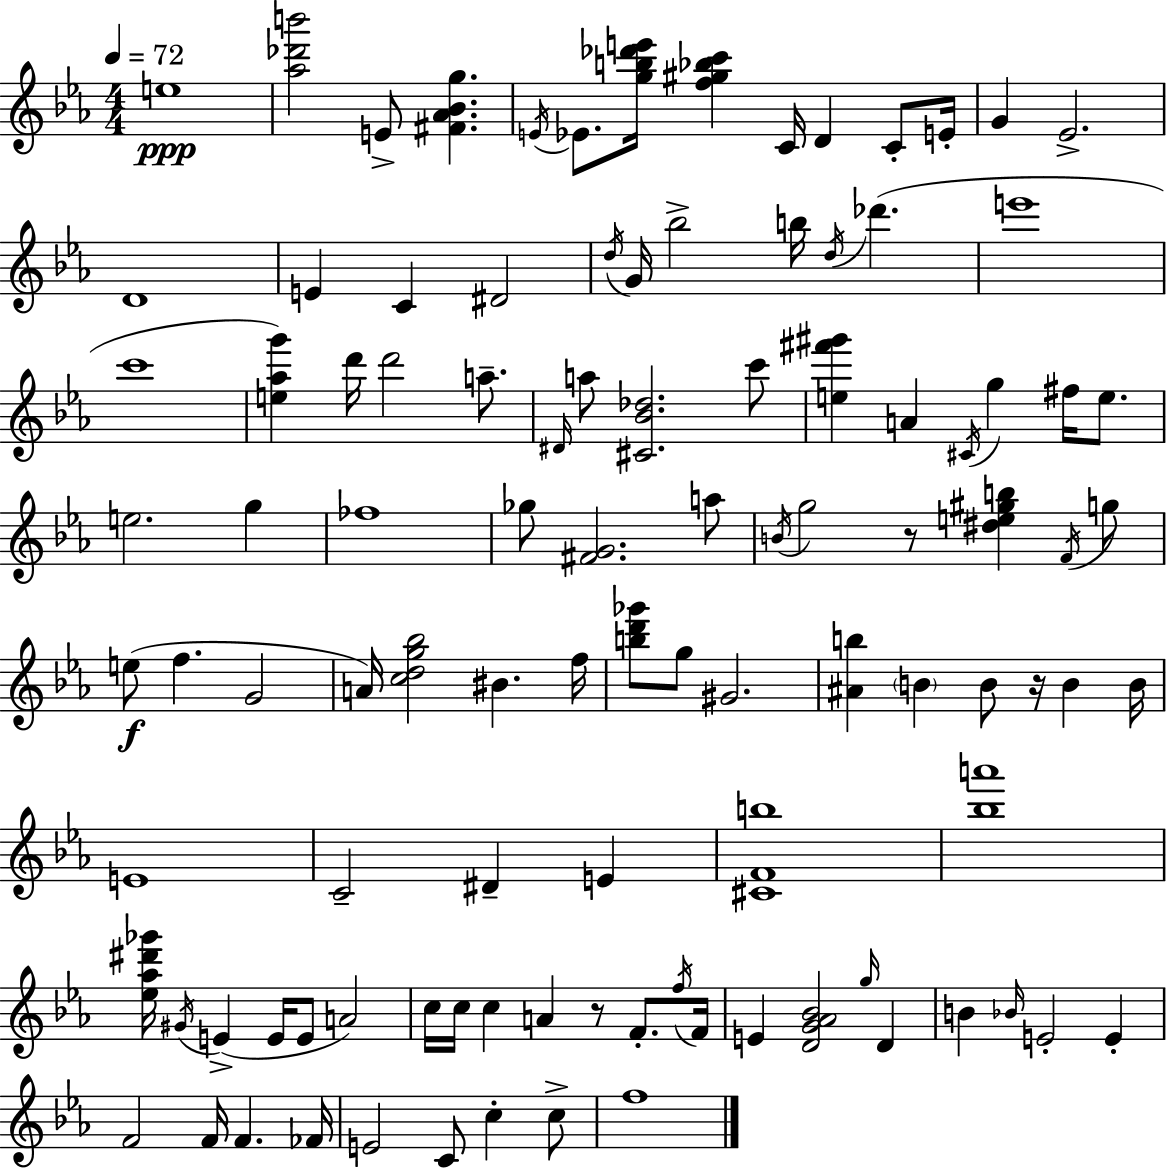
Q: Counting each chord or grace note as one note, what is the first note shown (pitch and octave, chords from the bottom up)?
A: E5